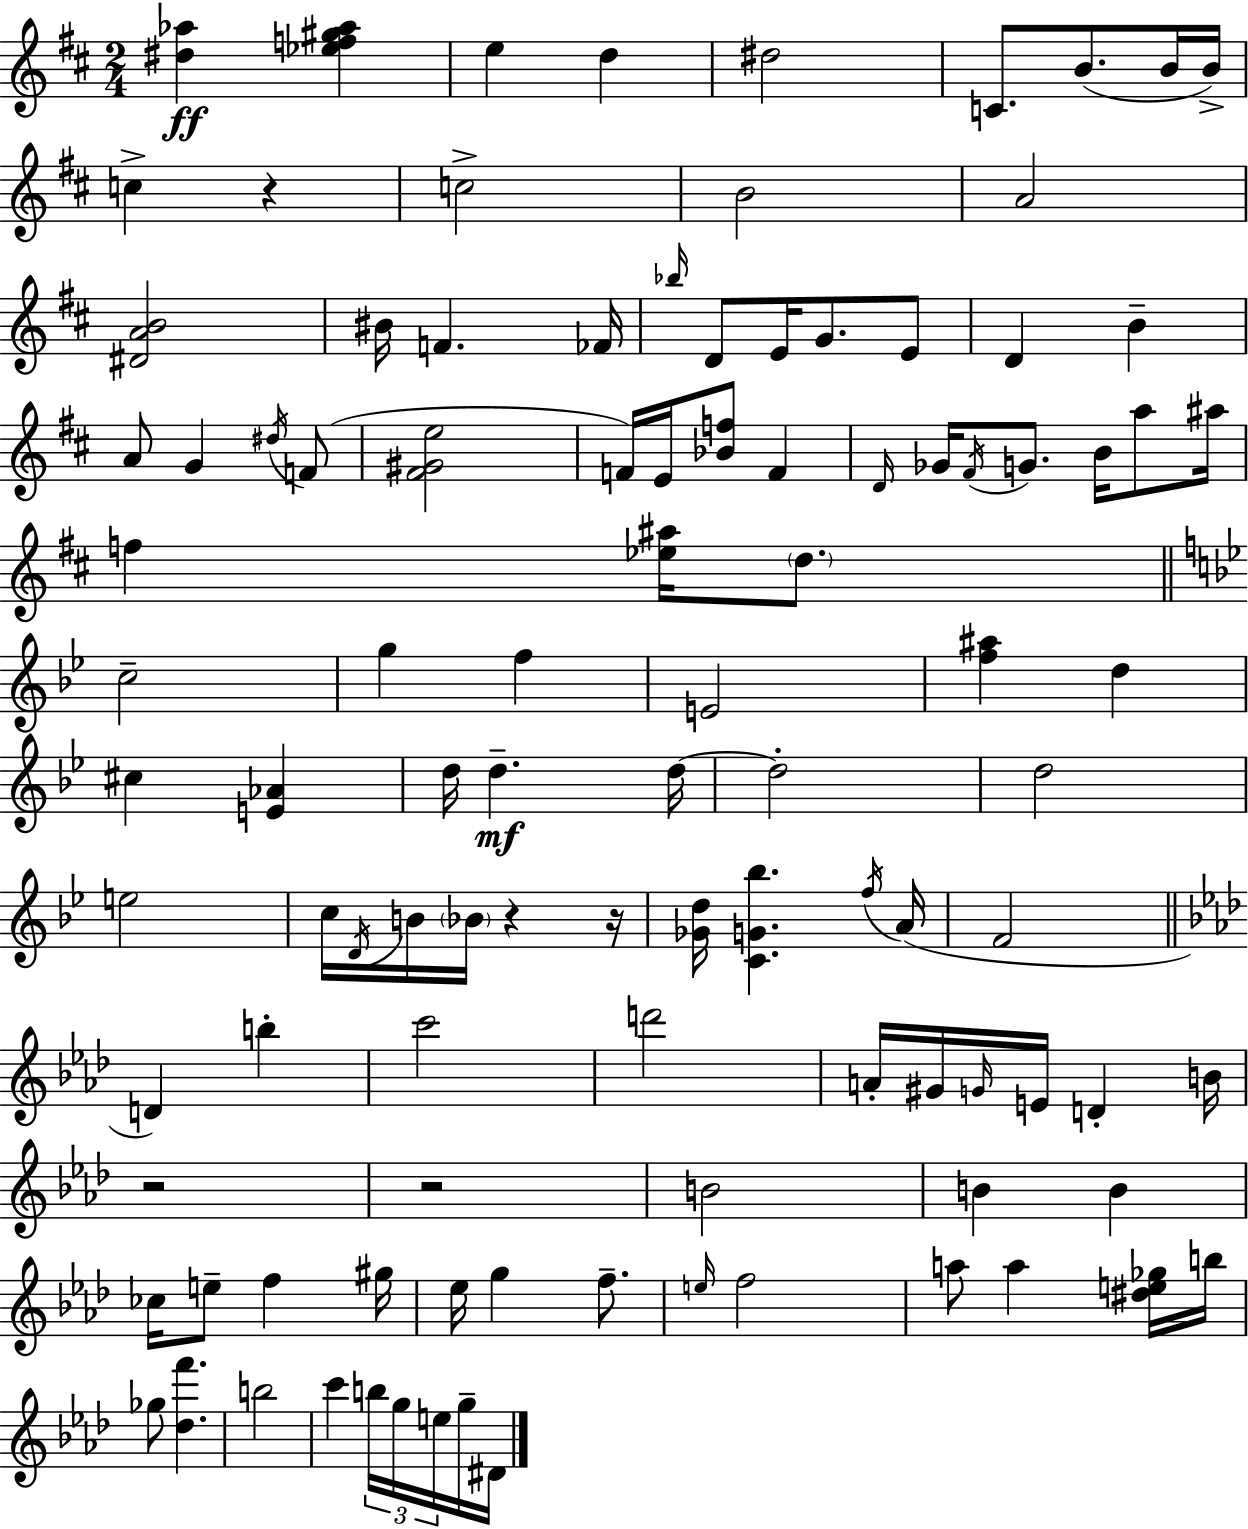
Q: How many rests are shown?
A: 5